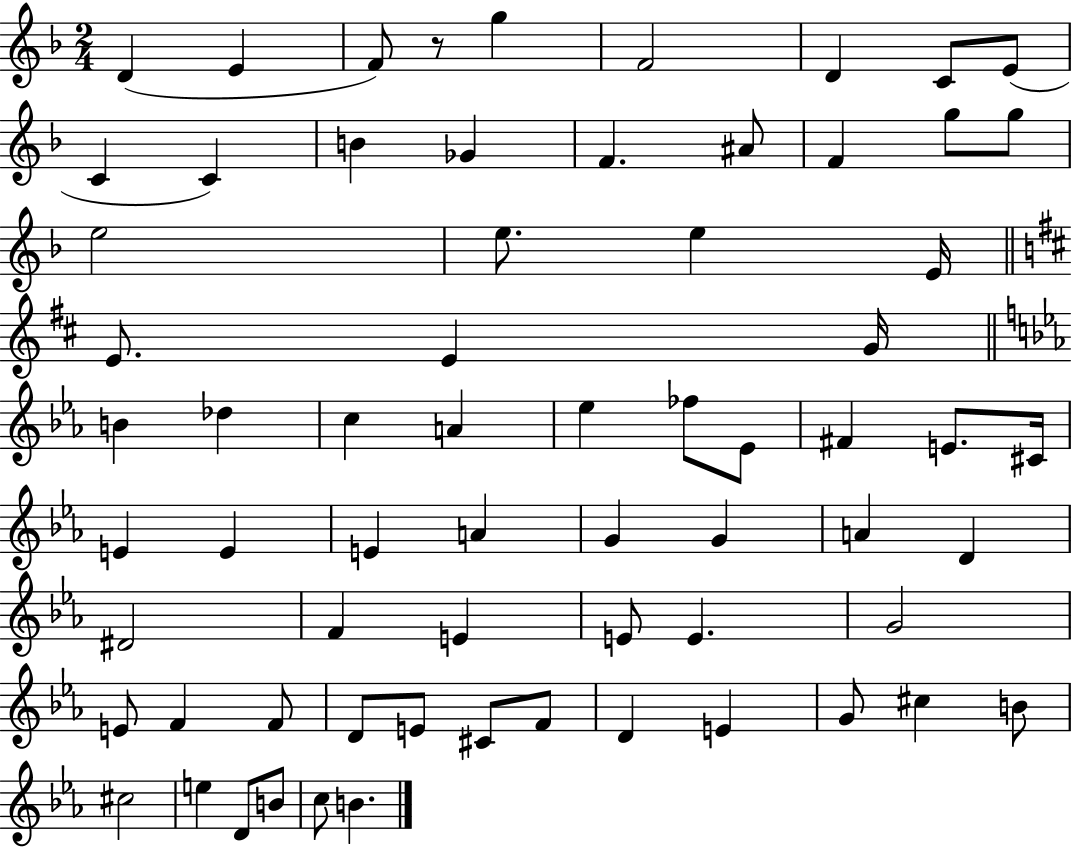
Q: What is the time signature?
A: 2/4